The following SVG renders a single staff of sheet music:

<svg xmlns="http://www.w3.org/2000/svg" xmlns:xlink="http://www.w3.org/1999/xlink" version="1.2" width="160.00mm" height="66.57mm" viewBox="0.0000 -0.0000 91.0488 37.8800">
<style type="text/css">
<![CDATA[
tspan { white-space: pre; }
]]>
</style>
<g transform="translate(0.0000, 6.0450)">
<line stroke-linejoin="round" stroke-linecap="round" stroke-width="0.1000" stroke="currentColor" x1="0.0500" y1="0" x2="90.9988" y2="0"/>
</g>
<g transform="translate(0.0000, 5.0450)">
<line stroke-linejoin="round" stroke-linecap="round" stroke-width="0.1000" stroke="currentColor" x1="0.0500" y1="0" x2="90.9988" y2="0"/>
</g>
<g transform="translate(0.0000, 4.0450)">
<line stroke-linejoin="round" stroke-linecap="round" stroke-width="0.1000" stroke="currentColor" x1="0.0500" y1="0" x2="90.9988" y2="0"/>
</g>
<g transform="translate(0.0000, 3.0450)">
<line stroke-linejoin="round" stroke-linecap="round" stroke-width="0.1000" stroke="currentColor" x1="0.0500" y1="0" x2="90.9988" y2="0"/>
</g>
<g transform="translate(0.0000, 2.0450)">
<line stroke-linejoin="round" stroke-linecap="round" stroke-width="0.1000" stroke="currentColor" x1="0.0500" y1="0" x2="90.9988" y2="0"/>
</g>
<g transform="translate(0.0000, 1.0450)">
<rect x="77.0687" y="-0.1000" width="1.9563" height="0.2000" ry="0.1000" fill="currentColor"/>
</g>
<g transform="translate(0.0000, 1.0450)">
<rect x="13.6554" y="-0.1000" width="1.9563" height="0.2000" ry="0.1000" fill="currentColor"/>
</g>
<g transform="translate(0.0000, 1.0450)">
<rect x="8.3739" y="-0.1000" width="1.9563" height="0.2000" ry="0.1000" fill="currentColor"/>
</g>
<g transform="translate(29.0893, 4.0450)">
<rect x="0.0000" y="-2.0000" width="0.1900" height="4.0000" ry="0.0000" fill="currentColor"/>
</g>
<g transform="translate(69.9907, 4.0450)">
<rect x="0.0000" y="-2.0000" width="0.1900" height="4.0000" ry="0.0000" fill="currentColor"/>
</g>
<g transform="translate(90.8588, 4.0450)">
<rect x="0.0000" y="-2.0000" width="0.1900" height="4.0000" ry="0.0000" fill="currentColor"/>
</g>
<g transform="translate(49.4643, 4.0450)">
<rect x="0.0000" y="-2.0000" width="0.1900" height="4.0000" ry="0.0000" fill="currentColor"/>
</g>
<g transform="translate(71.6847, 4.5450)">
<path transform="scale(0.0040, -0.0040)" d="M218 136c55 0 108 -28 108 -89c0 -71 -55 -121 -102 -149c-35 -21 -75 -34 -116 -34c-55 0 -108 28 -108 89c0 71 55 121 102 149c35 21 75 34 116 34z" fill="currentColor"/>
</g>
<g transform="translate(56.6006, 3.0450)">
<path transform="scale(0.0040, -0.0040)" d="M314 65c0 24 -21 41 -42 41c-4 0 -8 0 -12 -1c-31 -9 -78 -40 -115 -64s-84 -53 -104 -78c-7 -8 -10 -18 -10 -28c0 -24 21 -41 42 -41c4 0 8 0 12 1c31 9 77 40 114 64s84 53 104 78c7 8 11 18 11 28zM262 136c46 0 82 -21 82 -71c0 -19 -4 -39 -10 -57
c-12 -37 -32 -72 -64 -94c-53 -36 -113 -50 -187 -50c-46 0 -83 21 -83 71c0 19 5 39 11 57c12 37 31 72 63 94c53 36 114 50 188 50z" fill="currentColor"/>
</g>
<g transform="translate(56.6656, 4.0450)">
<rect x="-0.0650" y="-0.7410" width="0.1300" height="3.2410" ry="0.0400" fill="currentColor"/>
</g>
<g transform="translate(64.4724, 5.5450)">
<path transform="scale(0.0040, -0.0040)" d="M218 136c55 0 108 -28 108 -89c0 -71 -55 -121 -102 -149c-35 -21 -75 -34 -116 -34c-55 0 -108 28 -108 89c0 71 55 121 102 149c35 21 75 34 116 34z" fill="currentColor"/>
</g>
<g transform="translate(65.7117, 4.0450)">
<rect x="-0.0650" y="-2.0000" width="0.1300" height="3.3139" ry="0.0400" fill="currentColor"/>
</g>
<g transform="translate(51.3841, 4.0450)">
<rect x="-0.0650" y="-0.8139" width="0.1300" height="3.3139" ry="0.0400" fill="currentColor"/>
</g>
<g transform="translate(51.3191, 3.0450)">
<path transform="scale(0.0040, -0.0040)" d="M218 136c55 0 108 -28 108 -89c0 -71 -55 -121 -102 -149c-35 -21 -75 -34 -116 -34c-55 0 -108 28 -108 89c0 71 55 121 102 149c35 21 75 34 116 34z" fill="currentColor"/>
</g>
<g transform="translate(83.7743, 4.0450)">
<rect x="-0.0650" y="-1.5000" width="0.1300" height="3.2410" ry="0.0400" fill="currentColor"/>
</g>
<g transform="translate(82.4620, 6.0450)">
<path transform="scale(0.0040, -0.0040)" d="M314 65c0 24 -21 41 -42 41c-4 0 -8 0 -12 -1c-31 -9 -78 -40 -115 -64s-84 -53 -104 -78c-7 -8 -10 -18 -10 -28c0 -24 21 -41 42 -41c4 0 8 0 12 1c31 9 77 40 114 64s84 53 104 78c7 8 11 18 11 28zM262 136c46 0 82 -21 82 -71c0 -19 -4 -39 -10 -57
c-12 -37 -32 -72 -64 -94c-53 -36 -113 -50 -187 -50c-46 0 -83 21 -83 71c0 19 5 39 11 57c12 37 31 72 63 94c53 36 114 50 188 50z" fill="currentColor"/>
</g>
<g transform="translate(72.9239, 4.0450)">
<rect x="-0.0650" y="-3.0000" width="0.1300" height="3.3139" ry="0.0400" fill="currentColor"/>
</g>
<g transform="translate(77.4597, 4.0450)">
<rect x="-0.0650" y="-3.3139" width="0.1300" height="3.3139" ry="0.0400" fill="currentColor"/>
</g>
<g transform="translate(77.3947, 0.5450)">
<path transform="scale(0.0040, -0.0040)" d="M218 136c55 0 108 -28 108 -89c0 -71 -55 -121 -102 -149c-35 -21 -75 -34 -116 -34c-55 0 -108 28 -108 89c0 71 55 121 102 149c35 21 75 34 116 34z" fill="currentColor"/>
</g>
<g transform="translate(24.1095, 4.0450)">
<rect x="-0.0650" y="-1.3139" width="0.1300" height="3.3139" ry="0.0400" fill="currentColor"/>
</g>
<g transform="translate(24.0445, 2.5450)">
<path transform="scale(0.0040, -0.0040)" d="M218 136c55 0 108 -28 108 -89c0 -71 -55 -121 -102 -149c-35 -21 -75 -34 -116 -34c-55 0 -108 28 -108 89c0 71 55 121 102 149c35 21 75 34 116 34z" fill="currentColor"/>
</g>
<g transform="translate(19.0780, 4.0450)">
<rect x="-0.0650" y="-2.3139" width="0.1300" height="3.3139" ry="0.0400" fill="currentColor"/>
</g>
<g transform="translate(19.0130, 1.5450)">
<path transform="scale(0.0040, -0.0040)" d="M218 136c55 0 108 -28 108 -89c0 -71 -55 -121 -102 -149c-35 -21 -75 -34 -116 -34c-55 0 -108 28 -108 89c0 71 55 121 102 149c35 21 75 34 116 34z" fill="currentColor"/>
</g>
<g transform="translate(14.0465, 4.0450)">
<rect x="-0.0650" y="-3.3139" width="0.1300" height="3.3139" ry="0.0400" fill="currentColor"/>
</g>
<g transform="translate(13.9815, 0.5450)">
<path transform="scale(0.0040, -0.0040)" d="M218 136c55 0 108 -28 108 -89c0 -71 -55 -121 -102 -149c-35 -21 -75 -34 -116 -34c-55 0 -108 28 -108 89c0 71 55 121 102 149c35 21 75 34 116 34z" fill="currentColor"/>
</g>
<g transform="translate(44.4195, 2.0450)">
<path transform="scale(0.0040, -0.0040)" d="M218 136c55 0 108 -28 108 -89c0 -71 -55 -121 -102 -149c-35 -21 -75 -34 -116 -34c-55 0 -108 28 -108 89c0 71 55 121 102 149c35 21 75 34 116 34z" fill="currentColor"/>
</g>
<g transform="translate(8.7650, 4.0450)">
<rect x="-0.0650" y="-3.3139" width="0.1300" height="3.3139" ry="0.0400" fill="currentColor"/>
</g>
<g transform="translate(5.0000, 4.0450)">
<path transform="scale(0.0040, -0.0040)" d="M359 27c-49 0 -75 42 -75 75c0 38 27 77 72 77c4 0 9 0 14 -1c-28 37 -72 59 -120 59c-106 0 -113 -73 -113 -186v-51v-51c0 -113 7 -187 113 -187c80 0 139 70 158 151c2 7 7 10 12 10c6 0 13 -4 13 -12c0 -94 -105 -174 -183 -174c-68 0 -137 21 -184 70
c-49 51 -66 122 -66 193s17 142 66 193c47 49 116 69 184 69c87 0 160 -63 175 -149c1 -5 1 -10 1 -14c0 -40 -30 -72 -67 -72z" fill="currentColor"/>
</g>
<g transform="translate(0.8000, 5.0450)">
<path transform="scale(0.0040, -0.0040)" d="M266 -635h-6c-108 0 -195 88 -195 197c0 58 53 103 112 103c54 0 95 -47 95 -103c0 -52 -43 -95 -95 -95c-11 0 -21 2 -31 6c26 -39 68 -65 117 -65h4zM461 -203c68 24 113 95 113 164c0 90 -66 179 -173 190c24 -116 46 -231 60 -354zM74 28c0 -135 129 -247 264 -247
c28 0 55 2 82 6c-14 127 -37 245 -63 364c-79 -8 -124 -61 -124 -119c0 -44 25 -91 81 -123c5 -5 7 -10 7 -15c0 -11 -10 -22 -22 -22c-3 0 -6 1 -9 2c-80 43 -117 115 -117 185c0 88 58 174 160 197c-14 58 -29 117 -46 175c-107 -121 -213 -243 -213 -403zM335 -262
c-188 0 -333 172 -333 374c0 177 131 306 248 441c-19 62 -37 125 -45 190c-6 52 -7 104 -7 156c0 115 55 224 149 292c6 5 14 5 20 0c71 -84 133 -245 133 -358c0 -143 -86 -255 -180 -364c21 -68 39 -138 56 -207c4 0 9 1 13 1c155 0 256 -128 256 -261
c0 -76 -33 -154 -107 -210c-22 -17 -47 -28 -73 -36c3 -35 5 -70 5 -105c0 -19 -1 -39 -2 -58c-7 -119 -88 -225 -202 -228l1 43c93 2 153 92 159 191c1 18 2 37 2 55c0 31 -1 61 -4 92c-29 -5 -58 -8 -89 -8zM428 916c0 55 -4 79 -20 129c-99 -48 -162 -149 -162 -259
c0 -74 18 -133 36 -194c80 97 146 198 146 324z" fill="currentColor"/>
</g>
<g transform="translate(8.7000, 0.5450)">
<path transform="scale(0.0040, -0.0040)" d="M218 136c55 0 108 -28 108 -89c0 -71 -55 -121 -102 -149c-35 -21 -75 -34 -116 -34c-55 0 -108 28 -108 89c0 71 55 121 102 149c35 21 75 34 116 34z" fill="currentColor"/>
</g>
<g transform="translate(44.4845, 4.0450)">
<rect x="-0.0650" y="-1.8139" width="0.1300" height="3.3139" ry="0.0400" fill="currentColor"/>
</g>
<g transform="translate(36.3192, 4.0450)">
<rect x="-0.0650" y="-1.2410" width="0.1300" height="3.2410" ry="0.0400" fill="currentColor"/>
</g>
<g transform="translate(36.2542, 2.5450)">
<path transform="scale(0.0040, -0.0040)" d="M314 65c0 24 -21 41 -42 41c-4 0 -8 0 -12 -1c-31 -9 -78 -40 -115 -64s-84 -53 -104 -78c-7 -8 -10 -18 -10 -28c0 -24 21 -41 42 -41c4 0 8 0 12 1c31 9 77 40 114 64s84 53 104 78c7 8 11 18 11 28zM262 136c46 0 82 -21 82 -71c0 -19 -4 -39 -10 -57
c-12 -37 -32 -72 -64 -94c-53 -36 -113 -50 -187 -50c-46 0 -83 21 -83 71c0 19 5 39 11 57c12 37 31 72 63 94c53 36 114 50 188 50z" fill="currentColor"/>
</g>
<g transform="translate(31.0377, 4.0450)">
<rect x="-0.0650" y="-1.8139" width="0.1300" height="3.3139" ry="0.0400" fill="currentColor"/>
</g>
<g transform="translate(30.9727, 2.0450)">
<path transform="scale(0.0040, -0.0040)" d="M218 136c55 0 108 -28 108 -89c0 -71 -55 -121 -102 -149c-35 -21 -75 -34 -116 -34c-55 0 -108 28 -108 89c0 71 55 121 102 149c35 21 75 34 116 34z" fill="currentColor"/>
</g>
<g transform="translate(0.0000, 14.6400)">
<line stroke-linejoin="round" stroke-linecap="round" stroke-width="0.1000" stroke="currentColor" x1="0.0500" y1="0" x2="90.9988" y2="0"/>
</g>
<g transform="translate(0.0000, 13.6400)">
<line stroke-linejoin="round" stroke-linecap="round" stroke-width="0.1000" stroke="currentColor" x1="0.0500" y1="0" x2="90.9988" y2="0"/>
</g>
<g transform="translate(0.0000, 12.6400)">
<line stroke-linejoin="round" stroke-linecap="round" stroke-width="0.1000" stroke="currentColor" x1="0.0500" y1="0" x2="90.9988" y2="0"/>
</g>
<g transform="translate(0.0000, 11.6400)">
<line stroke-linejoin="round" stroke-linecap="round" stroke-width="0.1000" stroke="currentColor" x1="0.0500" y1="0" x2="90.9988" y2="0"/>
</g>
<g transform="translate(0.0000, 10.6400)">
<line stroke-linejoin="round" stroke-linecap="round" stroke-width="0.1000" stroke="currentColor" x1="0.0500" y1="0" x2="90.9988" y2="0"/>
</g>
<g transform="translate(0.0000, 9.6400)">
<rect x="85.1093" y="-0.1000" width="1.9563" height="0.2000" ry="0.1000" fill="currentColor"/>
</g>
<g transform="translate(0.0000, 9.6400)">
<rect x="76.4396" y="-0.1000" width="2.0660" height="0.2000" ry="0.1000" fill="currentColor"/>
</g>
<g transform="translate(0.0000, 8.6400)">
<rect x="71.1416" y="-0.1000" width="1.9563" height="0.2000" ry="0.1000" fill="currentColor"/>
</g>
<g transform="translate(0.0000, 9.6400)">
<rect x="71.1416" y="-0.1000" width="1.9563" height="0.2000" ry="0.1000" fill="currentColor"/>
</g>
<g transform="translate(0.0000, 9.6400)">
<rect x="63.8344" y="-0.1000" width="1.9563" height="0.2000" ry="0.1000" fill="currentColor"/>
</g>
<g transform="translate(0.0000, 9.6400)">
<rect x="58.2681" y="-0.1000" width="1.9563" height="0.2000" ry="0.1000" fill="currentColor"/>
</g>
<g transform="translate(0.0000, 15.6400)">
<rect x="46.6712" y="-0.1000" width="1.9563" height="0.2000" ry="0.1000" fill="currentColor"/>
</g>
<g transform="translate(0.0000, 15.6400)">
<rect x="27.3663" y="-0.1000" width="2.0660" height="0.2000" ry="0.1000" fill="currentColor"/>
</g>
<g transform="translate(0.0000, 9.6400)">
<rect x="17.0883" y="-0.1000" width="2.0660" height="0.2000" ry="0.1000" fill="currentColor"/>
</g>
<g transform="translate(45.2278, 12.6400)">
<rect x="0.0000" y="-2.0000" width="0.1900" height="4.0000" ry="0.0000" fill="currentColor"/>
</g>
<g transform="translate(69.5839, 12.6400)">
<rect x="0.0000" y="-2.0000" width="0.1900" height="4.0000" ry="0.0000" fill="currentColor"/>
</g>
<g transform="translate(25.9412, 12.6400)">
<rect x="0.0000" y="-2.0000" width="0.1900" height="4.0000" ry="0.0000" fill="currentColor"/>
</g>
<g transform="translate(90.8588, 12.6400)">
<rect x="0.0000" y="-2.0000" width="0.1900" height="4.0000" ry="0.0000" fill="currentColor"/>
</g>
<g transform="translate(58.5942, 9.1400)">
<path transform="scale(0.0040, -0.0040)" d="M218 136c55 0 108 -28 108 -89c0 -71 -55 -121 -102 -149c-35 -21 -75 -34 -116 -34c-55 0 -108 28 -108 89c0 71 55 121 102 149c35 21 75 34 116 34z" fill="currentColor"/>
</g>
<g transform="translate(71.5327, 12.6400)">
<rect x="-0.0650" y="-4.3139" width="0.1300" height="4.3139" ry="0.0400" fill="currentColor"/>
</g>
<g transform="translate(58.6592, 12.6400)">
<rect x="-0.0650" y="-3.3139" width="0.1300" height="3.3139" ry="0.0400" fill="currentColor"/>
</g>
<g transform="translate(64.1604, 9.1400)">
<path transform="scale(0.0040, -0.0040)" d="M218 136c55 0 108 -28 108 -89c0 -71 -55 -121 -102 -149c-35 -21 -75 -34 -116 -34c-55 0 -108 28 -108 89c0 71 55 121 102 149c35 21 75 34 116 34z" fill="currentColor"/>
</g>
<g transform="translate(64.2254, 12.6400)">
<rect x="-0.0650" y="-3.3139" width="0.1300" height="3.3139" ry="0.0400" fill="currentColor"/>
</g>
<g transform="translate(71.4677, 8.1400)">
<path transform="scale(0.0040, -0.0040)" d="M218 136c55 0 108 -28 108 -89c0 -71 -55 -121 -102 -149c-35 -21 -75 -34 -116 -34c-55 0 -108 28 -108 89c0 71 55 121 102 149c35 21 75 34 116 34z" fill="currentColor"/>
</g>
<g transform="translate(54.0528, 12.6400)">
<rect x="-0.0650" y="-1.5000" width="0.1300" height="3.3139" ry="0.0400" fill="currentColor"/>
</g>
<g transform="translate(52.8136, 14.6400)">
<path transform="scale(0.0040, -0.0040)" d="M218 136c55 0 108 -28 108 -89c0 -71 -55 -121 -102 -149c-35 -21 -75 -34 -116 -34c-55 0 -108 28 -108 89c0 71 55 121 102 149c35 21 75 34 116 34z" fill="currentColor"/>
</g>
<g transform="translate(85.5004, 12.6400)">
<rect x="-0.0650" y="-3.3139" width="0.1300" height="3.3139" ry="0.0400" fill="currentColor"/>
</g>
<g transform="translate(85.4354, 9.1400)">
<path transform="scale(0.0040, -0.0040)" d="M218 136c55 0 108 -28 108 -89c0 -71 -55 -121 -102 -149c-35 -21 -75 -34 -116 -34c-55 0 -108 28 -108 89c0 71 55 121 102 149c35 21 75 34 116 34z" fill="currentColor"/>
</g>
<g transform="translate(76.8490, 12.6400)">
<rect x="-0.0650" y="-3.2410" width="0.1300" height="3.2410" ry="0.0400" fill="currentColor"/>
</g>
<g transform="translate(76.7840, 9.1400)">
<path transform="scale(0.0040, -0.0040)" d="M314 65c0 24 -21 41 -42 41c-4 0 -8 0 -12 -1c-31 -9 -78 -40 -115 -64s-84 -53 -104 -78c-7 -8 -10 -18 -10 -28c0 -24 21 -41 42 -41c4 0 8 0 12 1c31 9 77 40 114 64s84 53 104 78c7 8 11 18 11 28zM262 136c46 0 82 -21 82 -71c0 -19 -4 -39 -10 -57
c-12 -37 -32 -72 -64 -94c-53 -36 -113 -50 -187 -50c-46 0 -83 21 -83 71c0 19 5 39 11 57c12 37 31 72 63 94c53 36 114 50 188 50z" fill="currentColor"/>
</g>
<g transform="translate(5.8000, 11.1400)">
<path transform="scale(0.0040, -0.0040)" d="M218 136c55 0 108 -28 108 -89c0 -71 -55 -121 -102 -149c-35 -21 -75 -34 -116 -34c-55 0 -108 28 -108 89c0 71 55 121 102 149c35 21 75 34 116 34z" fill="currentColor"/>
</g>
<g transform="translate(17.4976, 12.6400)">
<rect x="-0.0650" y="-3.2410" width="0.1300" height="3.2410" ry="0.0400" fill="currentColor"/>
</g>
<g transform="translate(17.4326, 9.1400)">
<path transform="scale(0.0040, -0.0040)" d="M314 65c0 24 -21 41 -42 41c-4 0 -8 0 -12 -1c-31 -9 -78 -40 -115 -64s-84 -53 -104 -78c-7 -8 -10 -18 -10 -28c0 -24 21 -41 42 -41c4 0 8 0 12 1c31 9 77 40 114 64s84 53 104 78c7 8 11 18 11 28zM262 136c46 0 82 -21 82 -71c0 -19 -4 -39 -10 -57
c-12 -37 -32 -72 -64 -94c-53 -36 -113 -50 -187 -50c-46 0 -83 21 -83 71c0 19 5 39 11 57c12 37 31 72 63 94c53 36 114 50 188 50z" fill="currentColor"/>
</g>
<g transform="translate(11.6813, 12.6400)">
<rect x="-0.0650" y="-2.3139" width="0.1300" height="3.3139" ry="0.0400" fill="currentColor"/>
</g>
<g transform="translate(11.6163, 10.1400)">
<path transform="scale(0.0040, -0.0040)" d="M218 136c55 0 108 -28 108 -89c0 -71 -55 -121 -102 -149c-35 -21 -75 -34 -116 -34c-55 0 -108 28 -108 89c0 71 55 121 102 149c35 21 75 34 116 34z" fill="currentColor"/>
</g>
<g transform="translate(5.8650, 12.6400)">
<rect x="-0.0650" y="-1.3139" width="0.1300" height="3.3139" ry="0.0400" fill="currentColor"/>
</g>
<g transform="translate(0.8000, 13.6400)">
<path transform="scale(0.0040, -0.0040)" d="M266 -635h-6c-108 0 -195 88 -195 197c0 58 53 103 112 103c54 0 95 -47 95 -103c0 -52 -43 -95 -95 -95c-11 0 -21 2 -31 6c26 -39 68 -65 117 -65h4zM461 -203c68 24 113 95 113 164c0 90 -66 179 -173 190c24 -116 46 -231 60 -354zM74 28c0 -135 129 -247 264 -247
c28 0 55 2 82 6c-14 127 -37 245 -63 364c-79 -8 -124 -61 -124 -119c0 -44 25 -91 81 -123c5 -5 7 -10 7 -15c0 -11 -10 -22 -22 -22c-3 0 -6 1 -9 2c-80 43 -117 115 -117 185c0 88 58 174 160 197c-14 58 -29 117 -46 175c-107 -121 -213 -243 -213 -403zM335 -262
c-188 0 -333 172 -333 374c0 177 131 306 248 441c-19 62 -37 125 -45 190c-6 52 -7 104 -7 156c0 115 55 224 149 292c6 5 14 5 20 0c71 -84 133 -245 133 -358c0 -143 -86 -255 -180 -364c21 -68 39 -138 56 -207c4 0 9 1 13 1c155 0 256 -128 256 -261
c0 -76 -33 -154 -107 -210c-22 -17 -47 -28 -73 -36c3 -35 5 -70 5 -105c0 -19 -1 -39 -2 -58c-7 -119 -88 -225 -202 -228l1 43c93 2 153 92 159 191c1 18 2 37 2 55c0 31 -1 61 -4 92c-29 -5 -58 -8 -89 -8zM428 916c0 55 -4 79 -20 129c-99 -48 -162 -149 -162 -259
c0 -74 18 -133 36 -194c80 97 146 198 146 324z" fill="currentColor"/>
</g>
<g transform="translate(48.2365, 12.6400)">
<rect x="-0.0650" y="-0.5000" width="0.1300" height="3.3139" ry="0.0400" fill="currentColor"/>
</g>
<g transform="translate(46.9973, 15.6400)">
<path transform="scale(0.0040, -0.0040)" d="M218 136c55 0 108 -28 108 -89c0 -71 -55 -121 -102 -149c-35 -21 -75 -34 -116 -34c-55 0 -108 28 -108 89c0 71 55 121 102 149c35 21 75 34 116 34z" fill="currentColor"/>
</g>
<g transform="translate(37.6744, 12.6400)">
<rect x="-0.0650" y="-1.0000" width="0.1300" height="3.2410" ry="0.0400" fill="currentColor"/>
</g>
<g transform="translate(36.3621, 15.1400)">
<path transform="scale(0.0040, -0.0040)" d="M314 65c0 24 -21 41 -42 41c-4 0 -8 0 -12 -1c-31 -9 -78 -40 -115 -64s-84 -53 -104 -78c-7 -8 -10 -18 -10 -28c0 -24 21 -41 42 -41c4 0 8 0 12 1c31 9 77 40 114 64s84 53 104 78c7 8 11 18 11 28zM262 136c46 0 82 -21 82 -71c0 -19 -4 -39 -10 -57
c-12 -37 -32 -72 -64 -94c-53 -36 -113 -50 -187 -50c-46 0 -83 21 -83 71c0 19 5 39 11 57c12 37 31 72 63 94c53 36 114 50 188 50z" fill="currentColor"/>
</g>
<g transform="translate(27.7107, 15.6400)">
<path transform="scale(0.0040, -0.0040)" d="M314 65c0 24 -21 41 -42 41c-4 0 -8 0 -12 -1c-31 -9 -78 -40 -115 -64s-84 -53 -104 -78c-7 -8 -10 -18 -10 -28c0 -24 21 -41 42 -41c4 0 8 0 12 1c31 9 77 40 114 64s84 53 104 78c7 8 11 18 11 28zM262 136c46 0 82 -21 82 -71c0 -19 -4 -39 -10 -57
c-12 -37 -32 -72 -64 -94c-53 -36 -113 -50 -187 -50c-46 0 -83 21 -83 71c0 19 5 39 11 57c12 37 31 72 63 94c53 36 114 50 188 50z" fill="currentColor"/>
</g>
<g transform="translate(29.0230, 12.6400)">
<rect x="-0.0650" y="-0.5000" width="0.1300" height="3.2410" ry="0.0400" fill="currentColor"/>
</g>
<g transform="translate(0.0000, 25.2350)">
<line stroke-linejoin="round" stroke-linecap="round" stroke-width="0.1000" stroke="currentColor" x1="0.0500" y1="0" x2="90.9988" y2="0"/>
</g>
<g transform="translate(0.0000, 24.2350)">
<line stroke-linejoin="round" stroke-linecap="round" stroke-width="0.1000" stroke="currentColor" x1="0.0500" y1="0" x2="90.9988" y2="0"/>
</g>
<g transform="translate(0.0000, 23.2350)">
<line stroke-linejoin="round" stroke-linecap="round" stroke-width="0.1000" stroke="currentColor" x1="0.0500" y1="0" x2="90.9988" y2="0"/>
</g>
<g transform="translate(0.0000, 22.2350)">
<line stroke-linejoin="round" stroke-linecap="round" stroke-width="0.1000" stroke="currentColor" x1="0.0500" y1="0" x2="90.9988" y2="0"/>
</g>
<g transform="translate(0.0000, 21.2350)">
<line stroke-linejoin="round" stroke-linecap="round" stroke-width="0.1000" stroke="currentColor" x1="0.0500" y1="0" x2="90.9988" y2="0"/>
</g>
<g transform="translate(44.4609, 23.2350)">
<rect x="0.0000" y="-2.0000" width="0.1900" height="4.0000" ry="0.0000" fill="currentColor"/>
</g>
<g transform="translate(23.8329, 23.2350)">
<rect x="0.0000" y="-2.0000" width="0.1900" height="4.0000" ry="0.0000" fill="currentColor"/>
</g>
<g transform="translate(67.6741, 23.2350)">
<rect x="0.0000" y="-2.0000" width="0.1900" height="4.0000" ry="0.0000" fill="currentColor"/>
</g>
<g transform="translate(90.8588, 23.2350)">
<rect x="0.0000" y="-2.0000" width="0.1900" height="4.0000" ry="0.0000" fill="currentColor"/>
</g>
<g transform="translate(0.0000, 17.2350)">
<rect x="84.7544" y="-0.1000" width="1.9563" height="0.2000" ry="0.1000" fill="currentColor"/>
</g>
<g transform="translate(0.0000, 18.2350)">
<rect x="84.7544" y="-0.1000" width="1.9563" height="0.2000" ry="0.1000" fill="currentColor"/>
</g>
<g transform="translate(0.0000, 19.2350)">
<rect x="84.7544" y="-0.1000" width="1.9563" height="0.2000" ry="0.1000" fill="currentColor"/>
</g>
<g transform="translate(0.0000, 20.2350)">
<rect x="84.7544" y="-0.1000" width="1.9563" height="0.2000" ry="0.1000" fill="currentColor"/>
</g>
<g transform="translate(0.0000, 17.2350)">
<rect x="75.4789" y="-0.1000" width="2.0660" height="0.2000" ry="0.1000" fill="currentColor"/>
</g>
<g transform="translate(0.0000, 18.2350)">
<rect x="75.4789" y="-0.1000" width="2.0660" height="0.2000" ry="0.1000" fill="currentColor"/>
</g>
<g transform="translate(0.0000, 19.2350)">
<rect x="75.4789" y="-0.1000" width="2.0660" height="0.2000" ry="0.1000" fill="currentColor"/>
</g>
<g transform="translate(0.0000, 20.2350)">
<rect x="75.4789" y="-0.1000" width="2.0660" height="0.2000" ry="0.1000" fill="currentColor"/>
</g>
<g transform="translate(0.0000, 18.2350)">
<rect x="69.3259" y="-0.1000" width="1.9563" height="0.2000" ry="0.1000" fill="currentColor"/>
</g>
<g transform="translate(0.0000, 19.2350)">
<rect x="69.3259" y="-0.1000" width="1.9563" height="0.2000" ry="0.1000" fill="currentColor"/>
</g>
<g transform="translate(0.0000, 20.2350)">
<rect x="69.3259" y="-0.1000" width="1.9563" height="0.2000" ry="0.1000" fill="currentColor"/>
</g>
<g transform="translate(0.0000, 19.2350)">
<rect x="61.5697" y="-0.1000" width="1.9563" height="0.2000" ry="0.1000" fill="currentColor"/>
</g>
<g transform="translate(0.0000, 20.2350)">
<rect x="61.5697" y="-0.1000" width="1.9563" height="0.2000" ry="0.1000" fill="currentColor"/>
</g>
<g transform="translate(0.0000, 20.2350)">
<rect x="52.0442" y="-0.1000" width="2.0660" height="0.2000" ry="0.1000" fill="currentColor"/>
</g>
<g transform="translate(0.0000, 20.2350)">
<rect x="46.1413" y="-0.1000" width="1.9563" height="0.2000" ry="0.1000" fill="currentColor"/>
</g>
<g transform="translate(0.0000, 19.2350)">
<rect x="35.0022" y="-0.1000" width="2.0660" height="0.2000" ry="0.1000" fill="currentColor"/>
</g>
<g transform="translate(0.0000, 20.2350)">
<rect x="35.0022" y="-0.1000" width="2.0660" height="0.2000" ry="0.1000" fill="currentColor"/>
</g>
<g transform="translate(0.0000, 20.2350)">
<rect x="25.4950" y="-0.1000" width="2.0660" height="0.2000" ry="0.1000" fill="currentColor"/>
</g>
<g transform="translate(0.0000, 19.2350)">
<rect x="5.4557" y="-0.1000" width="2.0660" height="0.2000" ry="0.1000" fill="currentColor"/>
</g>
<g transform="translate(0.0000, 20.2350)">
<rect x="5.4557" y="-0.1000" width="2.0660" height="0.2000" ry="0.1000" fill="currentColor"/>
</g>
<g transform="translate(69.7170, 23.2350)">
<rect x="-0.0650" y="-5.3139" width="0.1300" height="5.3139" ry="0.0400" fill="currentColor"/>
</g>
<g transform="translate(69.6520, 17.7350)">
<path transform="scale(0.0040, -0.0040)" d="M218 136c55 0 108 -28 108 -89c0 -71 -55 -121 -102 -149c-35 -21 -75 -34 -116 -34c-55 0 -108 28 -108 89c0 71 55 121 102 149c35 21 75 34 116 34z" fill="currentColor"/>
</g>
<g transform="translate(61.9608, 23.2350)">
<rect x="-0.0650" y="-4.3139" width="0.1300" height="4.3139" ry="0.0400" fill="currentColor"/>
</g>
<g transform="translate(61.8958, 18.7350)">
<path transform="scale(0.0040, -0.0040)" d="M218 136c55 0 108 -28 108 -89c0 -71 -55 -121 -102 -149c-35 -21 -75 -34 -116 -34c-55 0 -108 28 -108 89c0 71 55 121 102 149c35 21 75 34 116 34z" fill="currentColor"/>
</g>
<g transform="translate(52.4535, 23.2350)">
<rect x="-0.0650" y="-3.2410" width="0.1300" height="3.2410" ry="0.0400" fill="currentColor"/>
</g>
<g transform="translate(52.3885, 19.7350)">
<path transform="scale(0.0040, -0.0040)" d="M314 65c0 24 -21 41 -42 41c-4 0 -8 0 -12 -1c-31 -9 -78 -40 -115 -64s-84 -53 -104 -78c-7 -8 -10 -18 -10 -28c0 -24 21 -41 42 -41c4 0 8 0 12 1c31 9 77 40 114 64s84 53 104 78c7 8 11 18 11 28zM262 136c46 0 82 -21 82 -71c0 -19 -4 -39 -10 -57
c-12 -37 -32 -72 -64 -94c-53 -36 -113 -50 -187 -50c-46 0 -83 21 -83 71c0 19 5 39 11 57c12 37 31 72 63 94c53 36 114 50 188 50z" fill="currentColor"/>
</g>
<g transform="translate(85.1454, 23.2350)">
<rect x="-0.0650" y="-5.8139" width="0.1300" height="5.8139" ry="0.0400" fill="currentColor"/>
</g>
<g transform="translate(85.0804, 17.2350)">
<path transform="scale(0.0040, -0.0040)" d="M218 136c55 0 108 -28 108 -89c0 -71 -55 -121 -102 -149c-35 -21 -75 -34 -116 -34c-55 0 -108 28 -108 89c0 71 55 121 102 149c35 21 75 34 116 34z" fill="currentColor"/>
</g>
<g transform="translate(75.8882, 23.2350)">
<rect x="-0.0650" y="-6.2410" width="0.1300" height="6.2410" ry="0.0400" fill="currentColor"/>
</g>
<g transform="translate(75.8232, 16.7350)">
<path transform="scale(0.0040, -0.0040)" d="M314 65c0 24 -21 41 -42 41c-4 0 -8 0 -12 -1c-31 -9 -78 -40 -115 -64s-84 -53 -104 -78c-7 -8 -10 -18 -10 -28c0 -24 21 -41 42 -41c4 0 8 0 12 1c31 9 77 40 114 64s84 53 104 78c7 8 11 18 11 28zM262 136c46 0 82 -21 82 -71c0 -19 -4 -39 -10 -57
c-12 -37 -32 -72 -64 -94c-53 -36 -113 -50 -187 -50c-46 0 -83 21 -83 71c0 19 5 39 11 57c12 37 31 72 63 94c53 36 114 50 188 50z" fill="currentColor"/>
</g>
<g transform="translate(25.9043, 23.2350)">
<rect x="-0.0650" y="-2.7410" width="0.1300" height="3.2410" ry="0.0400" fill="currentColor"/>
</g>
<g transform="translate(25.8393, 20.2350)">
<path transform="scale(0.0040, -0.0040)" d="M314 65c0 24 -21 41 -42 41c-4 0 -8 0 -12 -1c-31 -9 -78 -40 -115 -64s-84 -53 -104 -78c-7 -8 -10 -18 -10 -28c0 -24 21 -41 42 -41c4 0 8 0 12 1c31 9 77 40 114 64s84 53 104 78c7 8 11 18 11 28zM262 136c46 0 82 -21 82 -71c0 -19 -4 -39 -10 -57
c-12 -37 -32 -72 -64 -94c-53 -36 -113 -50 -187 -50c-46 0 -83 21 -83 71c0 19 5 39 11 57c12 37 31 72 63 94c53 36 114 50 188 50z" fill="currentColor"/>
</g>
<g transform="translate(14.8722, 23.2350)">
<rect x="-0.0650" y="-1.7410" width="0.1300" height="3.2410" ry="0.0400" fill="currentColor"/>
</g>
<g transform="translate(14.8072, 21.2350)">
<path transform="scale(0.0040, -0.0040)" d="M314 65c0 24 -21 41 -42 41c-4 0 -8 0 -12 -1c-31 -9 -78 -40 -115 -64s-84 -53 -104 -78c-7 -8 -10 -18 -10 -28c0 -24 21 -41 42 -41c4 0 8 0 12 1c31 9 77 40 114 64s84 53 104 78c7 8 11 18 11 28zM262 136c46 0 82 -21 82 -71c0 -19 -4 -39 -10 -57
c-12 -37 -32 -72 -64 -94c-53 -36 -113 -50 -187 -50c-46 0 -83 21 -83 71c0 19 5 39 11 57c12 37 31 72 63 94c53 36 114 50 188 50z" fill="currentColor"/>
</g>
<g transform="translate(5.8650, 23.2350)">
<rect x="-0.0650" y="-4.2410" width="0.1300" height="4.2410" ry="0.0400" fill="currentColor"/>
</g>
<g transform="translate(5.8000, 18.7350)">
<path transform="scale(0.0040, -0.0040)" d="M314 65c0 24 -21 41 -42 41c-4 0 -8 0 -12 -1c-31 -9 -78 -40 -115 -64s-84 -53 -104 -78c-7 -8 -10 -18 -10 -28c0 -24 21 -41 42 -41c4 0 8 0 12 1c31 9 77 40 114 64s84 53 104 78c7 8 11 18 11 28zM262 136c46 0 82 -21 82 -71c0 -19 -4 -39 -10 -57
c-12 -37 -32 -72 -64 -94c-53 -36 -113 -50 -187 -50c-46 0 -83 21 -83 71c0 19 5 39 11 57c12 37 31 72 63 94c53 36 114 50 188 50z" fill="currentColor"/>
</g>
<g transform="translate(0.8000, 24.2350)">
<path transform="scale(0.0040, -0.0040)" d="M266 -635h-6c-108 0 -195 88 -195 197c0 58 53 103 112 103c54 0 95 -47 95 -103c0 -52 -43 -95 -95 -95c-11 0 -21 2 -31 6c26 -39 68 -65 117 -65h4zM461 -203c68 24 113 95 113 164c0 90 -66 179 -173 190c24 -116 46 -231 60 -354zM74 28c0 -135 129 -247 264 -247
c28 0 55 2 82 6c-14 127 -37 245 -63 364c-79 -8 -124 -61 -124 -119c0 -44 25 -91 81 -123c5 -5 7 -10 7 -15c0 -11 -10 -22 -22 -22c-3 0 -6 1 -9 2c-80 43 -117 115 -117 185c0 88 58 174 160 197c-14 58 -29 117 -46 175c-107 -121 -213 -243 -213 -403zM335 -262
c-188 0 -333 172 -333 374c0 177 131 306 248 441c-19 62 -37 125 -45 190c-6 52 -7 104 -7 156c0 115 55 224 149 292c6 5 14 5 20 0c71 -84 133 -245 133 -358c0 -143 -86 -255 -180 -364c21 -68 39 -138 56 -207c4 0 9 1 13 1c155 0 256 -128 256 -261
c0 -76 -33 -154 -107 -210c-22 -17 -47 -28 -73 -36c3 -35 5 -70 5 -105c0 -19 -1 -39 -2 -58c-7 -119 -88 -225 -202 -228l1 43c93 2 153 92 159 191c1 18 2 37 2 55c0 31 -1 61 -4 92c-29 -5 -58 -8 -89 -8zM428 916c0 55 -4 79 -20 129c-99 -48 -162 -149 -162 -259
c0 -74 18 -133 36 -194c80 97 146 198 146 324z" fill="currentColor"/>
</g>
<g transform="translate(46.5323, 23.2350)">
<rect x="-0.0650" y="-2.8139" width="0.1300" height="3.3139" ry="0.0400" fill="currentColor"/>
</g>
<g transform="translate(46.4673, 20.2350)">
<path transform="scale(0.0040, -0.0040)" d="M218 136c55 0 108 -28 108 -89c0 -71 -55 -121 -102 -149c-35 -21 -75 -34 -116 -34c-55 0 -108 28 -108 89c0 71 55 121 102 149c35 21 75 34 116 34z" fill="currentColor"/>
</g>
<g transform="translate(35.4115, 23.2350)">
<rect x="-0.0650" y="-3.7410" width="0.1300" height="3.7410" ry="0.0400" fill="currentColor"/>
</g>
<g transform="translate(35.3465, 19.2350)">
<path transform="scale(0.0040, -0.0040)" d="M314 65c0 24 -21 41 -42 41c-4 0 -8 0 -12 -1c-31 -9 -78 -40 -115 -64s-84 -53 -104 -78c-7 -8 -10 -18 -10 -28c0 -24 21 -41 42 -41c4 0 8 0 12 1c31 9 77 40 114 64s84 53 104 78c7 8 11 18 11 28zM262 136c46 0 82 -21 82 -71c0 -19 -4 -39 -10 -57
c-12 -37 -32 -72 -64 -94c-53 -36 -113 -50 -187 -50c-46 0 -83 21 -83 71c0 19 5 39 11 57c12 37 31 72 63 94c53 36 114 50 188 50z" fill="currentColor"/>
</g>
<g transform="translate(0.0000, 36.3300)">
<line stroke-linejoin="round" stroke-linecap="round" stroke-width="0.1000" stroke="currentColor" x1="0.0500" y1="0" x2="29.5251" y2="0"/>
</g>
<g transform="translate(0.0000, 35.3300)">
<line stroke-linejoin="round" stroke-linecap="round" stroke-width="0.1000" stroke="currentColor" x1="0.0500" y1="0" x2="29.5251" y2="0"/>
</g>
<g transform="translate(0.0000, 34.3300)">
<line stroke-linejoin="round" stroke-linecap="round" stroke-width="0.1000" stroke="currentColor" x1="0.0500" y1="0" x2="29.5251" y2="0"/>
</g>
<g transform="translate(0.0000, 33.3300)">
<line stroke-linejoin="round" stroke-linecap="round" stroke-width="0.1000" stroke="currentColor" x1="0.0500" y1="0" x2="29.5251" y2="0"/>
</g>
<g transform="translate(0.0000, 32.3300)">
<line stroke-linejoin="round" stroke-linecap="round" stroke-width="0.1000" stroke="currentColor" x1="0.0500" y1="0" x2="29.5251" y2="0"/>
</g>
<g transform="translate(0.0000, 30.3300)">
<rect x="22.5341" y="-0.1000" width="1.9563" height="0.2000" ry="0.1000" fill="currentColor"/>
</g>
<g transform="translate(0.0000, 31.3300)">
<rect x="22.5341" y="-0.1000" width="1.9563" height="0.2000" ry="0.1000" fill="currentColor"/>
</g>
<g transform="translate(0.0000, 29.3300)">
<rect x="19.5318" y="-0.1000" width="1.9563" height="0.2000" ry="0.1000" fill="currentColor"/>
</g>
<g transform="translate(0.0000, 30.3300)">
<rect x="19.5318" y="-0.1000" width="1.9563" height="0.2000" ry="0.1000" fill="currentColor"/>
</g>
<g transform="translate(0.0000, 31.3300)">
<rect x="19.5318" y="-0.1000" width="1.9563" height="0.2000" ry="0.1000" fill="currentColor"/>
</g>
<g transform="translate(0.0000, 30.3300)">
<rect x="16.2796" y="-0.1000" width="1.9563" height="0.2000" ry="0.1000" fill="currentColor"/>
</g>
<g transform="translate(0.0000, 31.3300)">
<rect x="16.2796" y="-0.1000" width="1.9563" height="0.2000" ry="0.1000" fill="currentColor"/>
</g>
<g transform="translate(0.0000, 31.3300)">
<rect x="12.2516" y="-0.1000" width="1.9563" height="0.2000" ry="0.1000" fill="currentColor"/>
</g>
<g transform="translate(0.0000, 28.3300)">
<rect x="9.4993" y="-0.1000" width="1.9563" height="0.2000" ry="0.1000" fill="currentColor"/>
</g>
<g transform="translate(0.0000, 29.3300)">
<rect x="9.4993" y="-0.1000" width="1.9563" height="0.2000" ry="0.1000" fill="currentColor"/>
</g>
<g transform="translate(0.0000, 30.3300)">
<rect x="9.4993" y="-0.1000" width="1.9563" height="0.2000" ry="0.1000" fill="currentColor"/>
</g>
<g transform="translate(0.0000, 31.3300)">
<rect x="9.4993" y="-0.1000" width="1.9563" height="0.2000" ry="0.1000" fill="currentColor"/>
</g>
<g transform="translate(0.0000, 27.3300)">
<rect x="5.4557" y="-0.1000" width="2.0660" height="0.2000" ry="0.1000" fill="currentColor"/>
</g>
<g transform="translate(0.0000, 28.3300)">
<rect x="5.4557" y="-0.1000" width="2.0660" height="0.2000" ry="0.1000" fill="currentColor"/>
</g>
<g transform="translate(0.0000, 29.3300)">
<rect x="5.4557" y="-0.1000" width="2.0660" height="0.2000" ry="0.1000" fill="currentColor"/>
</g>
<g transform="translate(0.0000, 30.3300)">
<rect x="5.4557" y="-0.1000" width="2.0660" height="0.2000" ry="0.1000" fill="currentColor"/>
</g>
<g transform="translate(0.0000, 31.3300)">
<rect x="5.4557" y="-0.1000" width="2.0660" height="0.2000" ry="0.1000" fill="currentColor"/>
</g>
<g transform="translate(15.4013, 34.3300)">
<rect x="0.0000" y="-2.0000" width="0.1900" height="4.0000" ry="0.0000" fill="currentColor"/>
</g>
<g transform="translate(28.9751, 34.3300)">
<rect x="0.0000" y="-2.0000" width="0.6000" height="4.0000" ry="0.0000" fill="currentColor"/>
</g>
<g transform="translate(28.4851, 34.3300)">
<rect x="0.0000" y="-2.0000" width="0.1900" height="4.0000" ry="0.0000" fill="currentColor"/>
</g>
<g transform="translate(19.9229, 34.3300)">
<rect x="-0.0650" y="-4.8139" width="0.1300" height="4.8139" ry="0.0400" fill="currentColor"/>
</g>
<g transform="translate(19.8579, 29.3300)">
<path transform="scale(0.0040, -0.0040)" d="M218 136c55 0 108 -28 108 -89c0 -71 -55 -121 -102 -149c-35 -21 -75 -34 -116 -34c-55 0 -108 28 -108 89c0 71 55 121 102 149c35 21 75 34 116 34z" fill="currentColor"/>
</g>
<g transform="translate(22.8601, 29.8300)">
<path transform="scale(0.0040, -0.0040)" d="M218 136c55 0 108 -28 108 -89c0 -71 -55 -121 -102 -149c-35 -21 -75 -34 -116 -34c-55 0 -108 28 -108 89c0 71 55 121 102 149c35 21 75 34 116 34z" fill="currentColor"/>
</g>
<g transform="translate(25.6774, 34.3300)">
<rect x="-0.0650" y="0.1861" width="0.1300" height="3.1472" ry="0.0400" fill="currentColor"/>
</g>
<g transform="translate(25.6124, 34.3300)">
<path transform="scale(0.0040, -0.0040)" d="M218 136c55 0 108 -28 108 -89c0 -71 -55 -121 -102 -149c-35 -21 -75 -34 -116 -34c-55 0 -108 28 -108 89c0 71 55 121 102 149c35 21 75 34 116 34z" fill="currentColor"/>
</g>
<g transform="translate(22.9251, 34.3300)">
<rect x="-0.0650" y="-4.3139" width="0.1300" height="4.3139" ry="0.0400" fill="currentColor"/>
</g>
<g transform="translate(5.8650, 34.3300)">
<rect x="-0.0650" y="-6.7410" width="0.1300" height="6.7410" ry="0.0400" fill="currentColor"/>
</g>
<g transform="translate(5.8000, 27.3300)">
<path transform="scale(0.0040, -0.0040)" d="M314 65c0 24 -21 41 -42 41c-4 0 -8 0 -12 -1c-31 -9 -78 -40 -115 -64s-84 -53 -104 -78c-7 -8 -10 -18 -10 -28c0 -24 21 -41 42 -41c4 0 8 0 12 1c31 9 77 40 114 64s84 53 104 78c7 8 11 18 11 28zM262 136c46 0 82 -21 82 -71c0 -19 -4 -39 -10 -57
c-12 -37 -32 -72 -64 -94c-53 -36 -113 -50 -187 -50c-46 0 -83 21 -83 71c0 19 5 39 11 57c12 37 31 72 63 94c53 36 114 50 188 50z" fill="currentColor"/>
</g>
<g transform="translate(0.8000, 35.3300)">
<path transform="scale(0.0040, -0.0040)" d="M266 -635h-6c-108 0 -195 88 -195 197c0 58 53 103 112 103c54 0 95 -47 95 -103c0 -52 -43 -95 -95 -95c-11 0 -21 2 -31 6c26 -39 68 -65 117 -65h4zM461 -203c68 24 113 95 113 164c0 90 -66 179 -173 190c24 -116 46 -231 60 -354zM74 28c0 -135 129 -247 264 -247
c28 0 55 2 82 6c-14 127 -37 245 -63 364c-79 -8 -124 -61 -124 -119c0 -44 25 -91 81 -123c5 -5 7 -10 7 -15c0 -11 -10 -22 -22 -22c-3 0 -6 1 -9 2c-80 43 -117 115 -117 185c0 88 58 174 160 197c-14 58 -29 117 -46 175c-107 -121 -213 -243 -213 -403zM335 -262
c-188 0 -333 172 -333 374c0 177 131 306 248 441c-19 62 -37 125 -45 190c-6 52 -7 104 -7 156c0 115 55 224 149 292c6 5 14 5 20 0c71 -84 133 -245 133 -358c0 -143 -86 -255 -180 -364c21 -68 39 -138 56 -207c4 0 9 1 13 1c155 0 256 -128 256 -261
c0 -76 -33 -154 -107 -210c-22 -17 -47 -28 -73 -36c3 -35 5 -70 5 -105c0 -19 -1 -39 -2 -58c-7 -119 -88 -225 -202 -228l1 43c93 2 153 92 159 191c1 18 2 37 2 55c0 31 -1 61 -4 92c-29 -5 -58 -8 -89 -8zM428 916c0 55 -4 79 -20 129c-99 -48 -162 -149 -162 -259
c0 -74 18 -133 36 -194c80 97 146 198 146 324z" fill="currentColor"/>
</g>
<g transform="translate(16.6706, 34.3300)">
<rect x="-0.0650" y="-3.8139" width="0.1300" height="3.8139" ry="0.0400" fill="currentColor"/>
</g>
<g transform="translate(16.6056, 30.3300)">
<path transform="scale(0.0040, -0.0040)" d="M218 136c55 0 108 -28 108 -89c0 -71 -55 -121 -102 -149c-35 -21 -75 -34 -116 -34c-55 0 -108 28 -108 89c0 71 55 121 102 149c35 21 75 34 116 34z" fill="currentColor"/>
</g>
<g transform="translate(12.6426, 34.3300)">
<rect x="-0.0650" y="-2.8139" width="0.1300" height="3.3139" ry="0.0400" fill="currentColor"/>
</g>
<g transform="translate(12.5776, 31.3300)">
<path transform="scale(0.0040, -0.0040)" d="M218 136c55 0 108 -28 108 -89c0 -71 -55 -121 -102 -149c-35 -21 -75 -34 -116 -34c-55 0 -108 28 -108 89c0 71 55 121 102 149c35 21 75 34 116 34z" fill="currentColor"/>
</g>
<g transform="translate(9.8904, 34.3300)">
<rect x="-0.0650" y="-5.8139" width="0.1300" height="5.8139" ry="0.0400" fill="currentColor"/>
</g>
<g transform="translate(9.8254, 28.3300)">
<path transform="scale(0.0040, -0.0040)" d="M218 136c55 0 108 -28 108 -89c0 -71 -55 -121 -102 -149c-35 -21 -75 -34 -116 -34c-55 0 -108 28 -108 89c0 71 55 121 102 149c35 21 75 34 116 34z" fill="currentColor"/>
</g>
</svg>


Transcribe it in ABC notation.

X:1
T:
M:C
L:1/8
K:C
b2 b2 g2 e2 | f2 e4 f2 | d2 d4 F2 | A2 b2 E4 |
e2 g2 b4 | C4 D4 | C2 E2 b2 b2 | d'2 b4 b2 |
d'4 f4 | a4 c'4 | a2 b4 d'2 | f'2 a'4 g'2 |
b'4 g'2 a2 | c'2 e'2 d'2 B2 |]